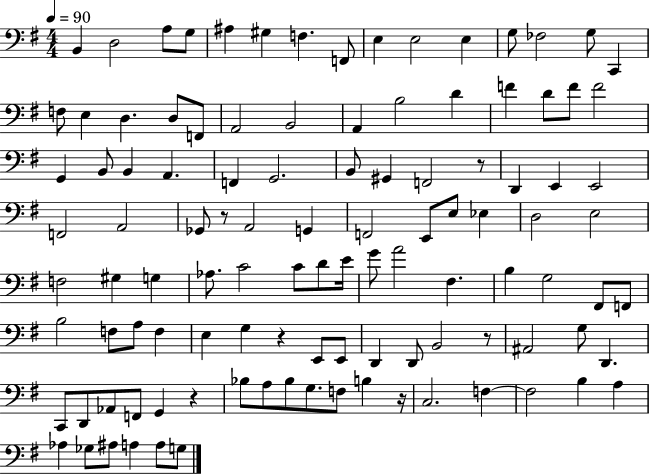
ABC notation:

X:1
T:
M:4/4
L:1/8
Q:1/4=90
K:G clef=bass
B,,2 D,4 A, G, | ^A,2 ^G,2 =F,3 =F,, | E,2 E,4 E,2 | G, _F,4 G, C,,2 |
=F, E,2 D,3 D, =F,, | A,,4 B,,4 | A,,2 B,4 D2 | =F2 D =F =F4 |
G,,2 B,, B,,2 A,,3 | =F,,2 G,,6 | B,, ^G,,2 =F,,4 z | D,,2 E,,2 E,,4 |
=F,,4 A,,4 | _G,, z A,,4 =G,,2 | =F,,4 E,, E, _E,2 | D,4 E,4 |
=F,4 ^G,2 =G,2 | _A,3/2 C4 C D E/2 | G A4 F,3 | B,2 G,4 F,, =F,, |
B,4 =F, A, =F,2 | E,2 G,2 z2 E,, E,, | D,,2 D,, B,,4 z | ^A,,4 G, D,,3 |
C,, D,, _A,, =F,, G,,2 z2 | _B, A, _B, G,3/2 =F, =B,2 z/2 | C,6 =F,2- | =F,4 B,2 A,2 |
_A,2 _G, ^A, =A,2 =A, =G, |]